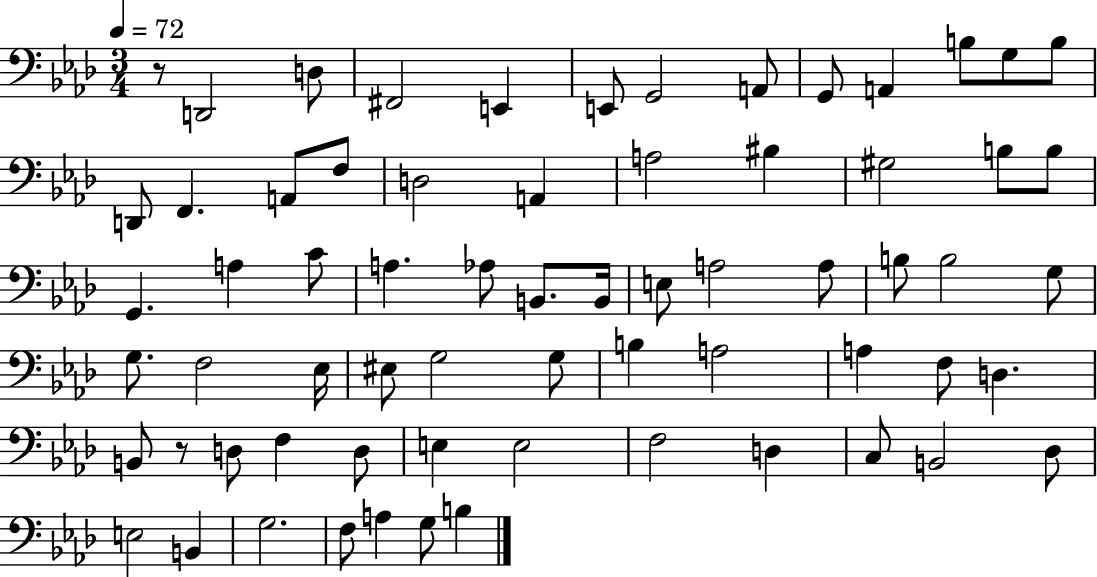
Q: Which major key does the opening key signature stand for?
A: Ab major